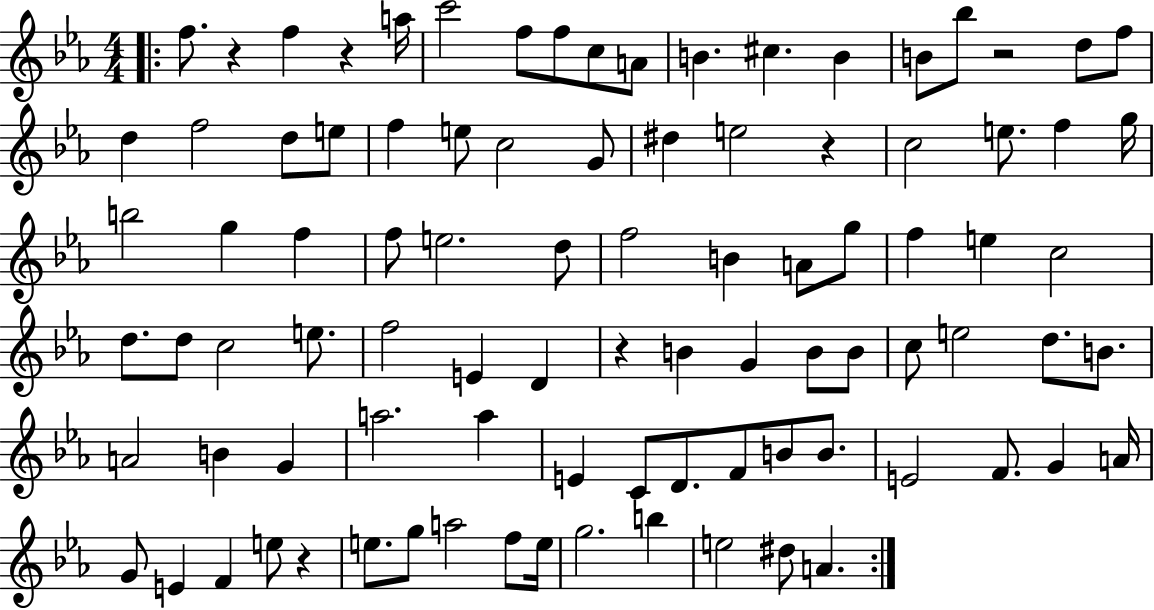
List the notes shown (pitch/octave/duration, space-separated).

F5/e. R/q F5/q R/q A5/s C6/h F5/e F5/e C5/e A4/e B4/q. C#5/q. B4/q B4/e Bb5/e R/h D5/e F5/e D5/q F5/h D5/e E5/e F5/q E5/e C5/h G4/e D#5/q E5/h R/q C5/h E5/e. F5/q G5/s B5/h G5/q F5/q F5/e E5/h. D5/e F5/h B4/q A4/e G5/e F5/q E5/q C5/h D5/e. D5/e C5/h E5/e. F5/h E4/q D4/q R/q B4/q G4/q B4/e B4/e C5/e E5/h D5/e. B4/e. A4/h B4/q G4/q A5/h. A5/q E4/q C4/e D4/e. F4/e B4/e B4/e. E4/h F4/e. G4/q A4/s G4/e E4/q F4/q E5/e R/q E5/e. G5/e A5/h F5/e E5/s G5/h. B5/q E5/h D#5/e A4/q.